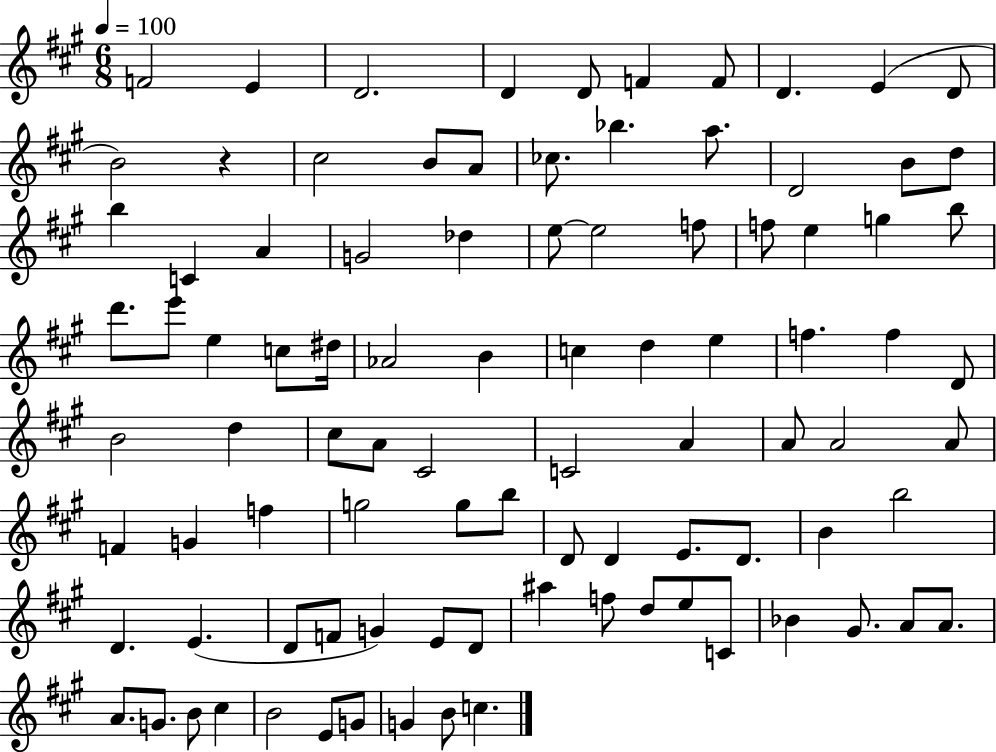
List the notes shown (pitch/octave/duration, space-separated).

F4/h E4/q D4/h. D4/q D4/e F4/q F4/e D4/q. E4/q D4/e B4/h R/q C#5/h B4/e A4/e Cb5/e. Bb5/q. A5/e. D4/h B4/e D5/e B5/q C4/q A4/q G4/h Db5/q E5/e E5/h F5/e F5/e E5/q G5/q B5/e D6/e. E6/e E5/q C5/e D#5/s Ab4/h B4/q C5/q D5/q E5/q F5/q. F5/q D4/e B4/h D5/q C#5/e A4/e C#4/h C4/h A4/q A4/e A4/h A4/e F4/q G4/q F5/q G5/h G5/e B5/e D4/e D4/q E4/e. D4/e. B4/q B5/h D4/q. E4/q. D4/e F4/e G4/q E4/e D4/e A#5/q F5/e D5/e E5/e C4/e Bb4/q G#4/e. A4/e A4/e. A4/e. G4/e. B4/e C#5/q B4/h E4/e G4/e G4/q B4/e C5/q.